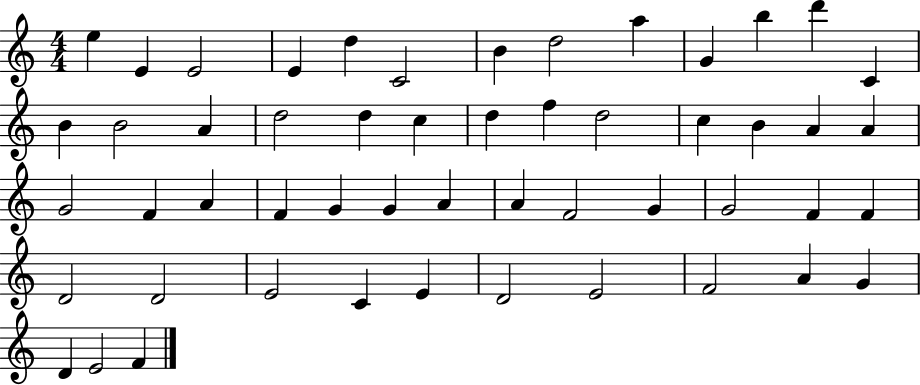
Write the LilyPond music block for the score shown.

{
  \clef treble
  \numericTimeSignature
  \time 4/4
  \key c \major
  e''4 e'4 e'2 | e'4 d''4 c'2 | b'4 d''2 a''4 | g'4 b''4 d'''4 c'4 | \break b'4 b'2 a'4 | d''2 d''4 c''4 | d''4 f''4 d''2 | c''4 b'4 a'4 a'4 | \break g'2 f'4 a'4 | f'4 g'4 g'4 a'4 | a'4 f'2 g'4 | g'2 f'4 f'4 | \break d'2 d'2 | e'2 c'4 e'4 | d'2 e'2 | f'2 a'4 g'4 | \break d'4 e'2 f'4 | \bar "|."
}